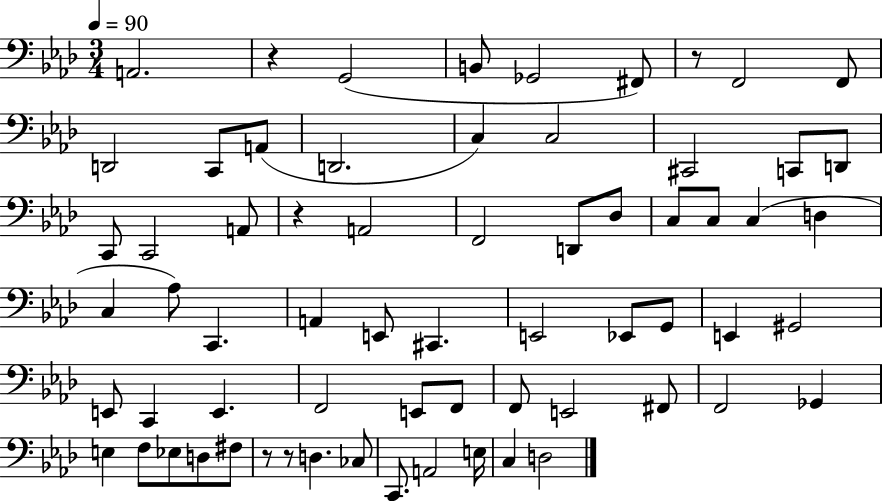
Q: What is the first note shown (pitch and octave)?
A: A2